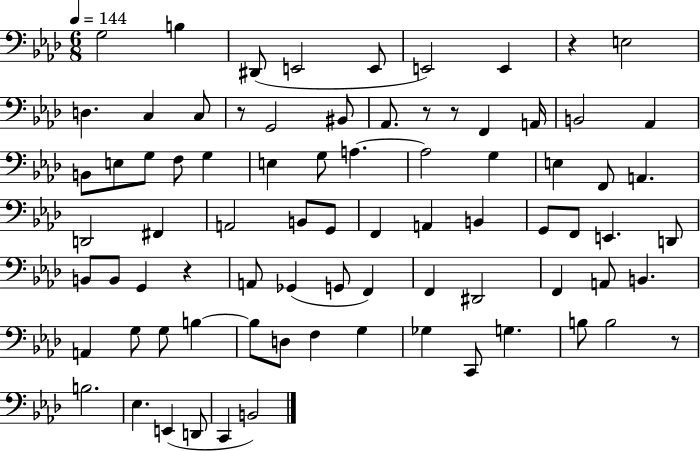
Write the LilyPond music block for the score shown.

{
  \clef bass
  \numericTimeSignature
  \time 6/8
  \key aes \major
  \tempo 4 = 144
  g2 b4 | dis,8( e,2 e,8 | e,2) e,4 | r4 e2 | \break d4. c4 c8 | r8 g,2 bis,8 | aes,8. r8 r8 f,4 a,16 | b,2 aes,4 | \break b,8 e8 g8 f8 g4 | e4 g8 a4.~ | a2 g4 | e4 f,8 a,4. | \break d,2 fis,4 | a,2 b,8 g,8 | f,4 a,4 b,4 | g,8 f,8 e,4. d,8 | \break b,8 b,8 g,4 r4 | a,8 ges,4( g,8 f,4) | f,4 dis,2 | f,4 a,8 b,4. | \break a,4 g8 g8 b4~ | b8 d8 f4 g4 | ges4 c,8 g4. | b8 b2 r8 | \break b2. | ees4. e,4( d,8 | c,4 b,2) | \bar "|."
}